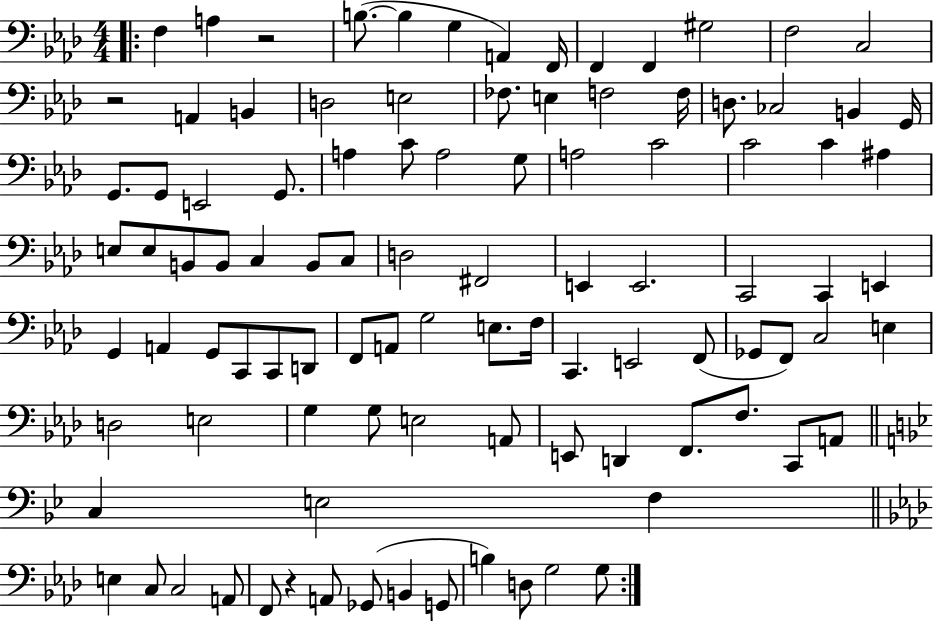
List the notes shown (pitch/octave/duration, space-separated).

F3/q A3/q R/h B3/e. B3/q G3/q A2/q F2/s F2/q F2/q G#3/h F3/h C3/h R/h A2/q B2/q D3/h E3/h Fb3/e. E3/q F3/h F3/s D3/e. Cb3/h B2/q G2/s G2/e. G2/e E2/h G2/e. A3/q C4/e A3/h G3/e A3/h C4/h C4/h C4/q A#3/q E3/e E3/e B2/e B2/e C3/q B2/e C3/e D3/h F#2/h E2/q E2/h. C2/h C2/q E2/q G2/q A2/q G2/e C2/e C2/e D2/e F2/e A2/e G3/h E3/e. F3/s C2/q. E2/h F2/e Gb2/e F2/e C3/h E3/q D3/h E3/h G3/q G3/e E3/h A2/e E2/e D2/q F2/e. F3/e. C2/e A2/e C3/q E3/h F3/q E3/q C3/e C3/h A2/e F2/e R/q A2/e Gb2/e B2/q G2/e B3/q D3/e G3/h G3/e